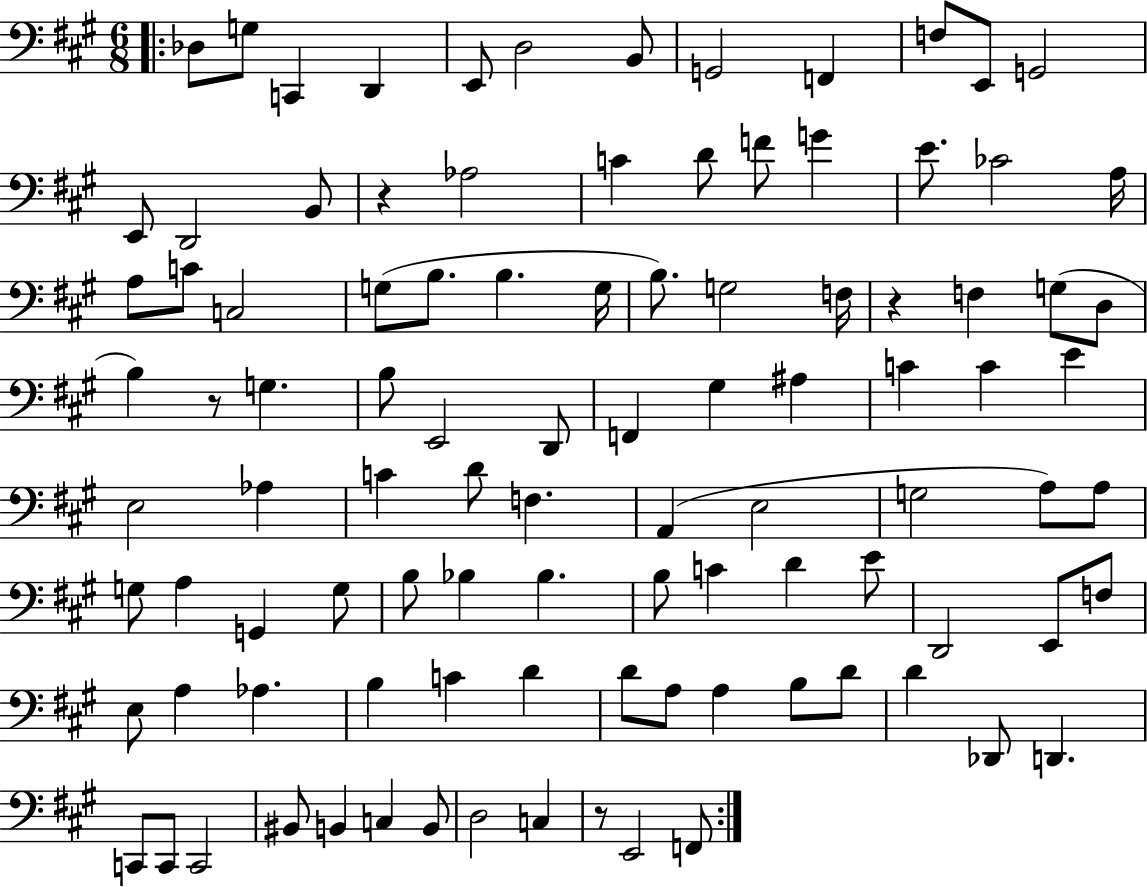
X:1
T:
M:6/8
L:1/8
K:A clef=bass
|: _D, =G, =C,,2 =D,,2 | E,, D,4 B,, | =G,,4 =F,,2 | =F, E,, =G,,4 |
E,, D,,4 B,, | z2 _A,4 | =C2 D =F =G2 | E3/2 _C4 A,/2 |
A, =C =C,4 | (=G, B,3/2 B,3 =G,/2 | B,3/2) =G,4 =F,/2 | z2 =F,2 (=G, D, |
B,2) z =G,3 | B, E,,4 D,, | =F,,2 G,2 ^A,2 | =C2 =C2 E2 |
E,4 _A,2 | =C2 D =F,3 | (A,,2 E,4 | =G,4 A,) A, |
=G, A,2 =G,,2 =G, | B, _B,2 _B,3 | B, =C2 D2 E | D,,4 E,, =F, |
E, A,2 _A,3 | B,2 =C2 D2 | D A, A,2 B, D | D2 _D,, =D,,3 |
=C,, =C,, =C,,4 | ^B,, =B,,2 =C,2 =B,, | D,4 =C,2 | z E,,4 =F,, :|